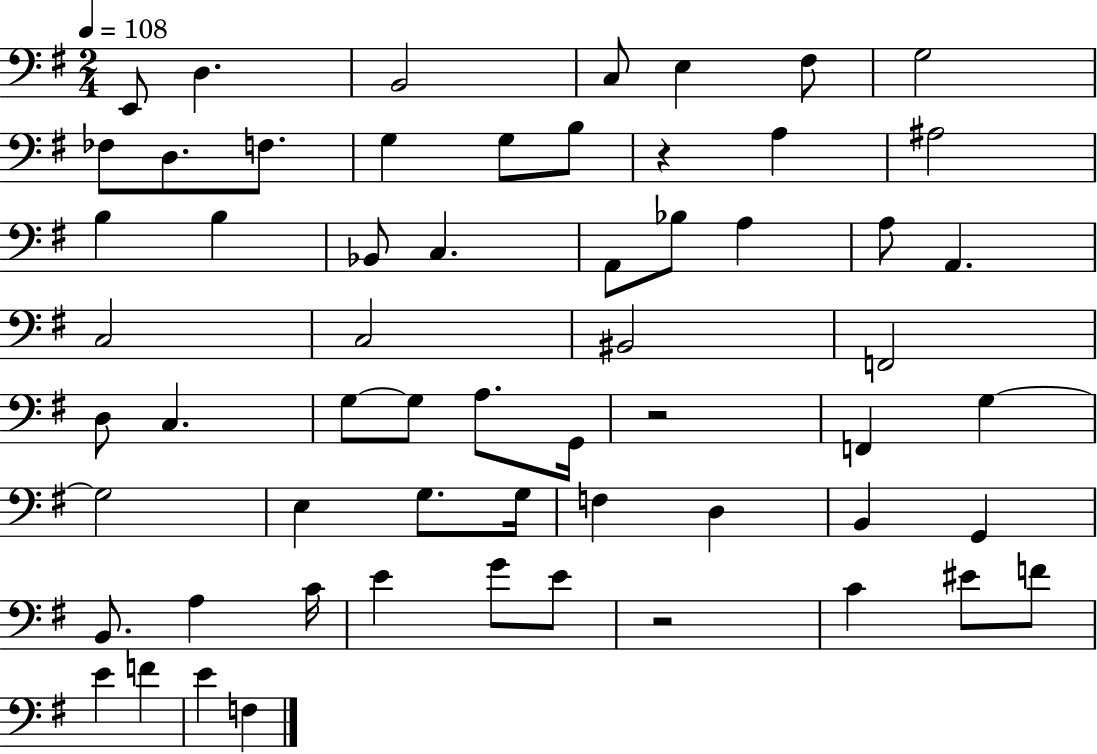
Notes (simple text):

E2/e D3/q. B2/h C3/e E3/q F#3/e G3/h Fb3/e D3/e. F3/e. G3/q G3/e B3/e R/q A3/q A#3/h B3/q B3/q Bb2/e C3/q. A2/e Bb3/e A3/q A3/e A2/q. C3/h C3/h B#2/h F2/h D3/e C3/q. G3/e G3/e A3/e. G2/s R/h F2/q G3/q G3/h E3/q G3/e. G3/s F3/q D3/q B2/q G2/q B2/e. A3/q C4/s E4/q G4/e E4/e R/h C4/q E#4/e F4/e E4/q F4/q E4/q F3/q